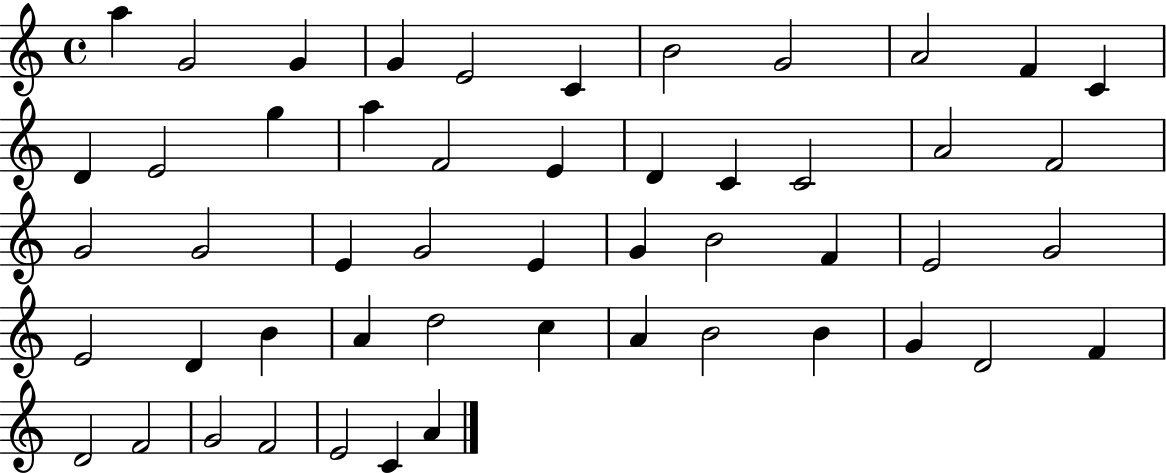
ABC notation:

X:1
T:
M:C
L:1/8
K:C
a2 G4 G2 | G2 E4 C2 | B4 G4 | A4 F2 C2 |
D2 E4 g2 | a2 F4 E2 | D2 C2 C4 | A4 F4 |
G4 G4 | E2 G4 E2 | G2 B4 F2 | E4 G4 |
E4 D2 B2 | A2 d4 c2 | A2 B4 B2 | G2 D4 F2 |
D4 F4 | G4 F4 | E4 C2 A2 |]